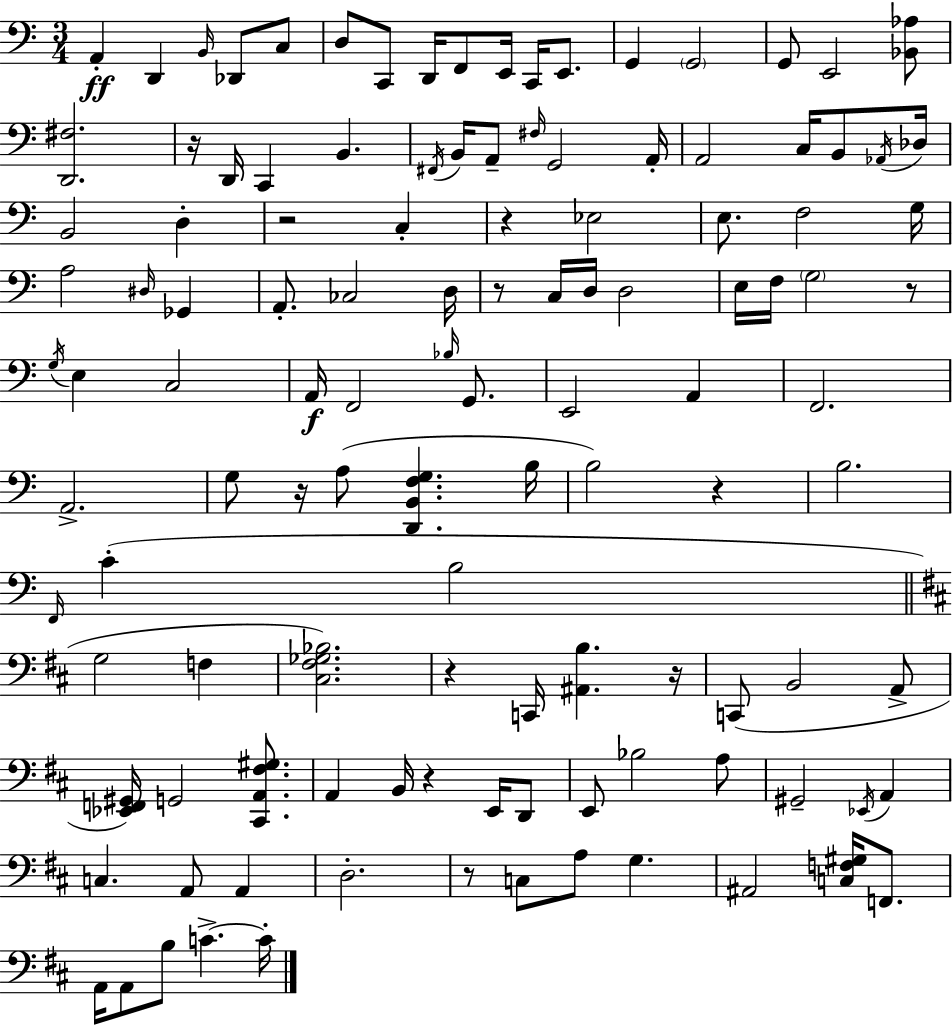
{
  \clef bass
  \numericTimeSignature
  \time 3/4
  \key a \minor
  a,4-.\ff d,4 \grace { b,16 } des,8 c8 | d8 c,8 d,16 f,8 e,16 c,16 e,8. | g,4 \parenthesize g,2 | g,8 e,2 <bes, aes>8 | \break <d, fis>2. | r16 d,16 c,4 b,4. | \acciaccatura { fis,16 } b,16 a,8-- \grace { fis16 } g,2 a,16-. | a,2 c16 b,8 \acciaccatura { aes,16 } des16 | \break b,2 d4-. | r2 c4-. | r4 ees2 | e8. f2 g16 | \break a2 \grace { dis16 } ges,4 | a,8.-. ces2 d16 | r8 c16 d16 d2 | e16 f16 \parenthesize g2 r8 | \break \acciaccatura { g16 } e4 c2 | a,16\f f,2 \grace { bes16 } g,8. | e,2 a,4 | f,2. | \break a,2.-> | g8 r16 a8( <d, b, f g>4. b16 | b2) r4 | b2. | \break \grace { f,16 } c'4-.( b2 | \bar "||" \break \key d \major g2 f4 | <cis fis ges bes>2.) | r4 c,16 <ais, b>4. r16 | c,8( b,2 a,8-> | \break <ees, f, gis,>16) g,2 <cis, a, fis gis>8. | a,4 b,16 r4 e,16 d,8 | e,8 bes2 a8 | gis,2-- \acciaccatura { ees,16 } a,4 | \break c4. a,8 a,4 | d2.-. | r8 c8 a8 g4. | ais,2 <c f gis>16 f,8. | \break a,16 a,8 b8 c'4.->~ c'16-. | \bar "|."
}